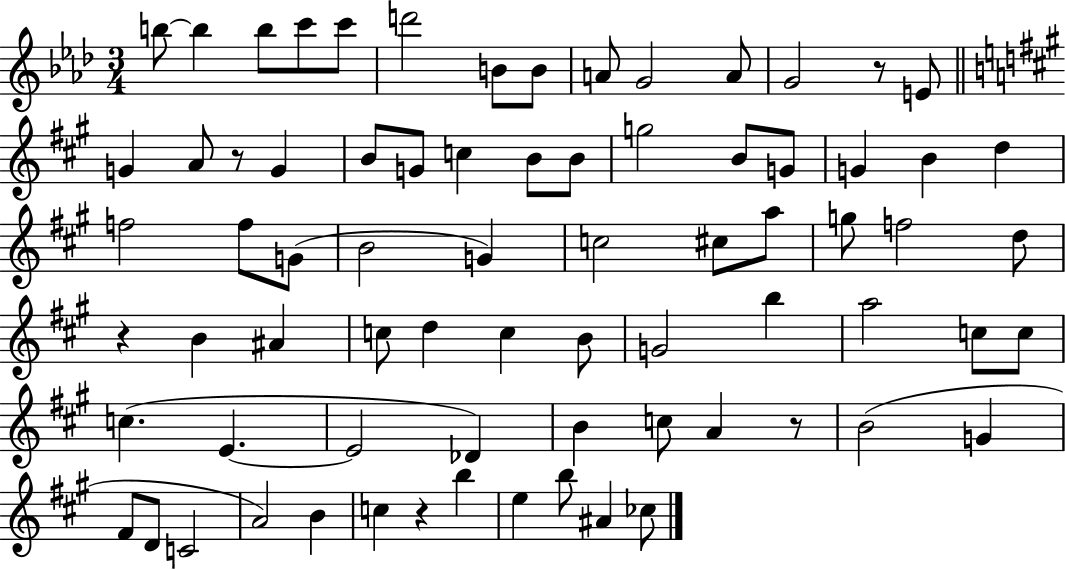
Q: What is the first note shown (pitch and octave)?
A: B5